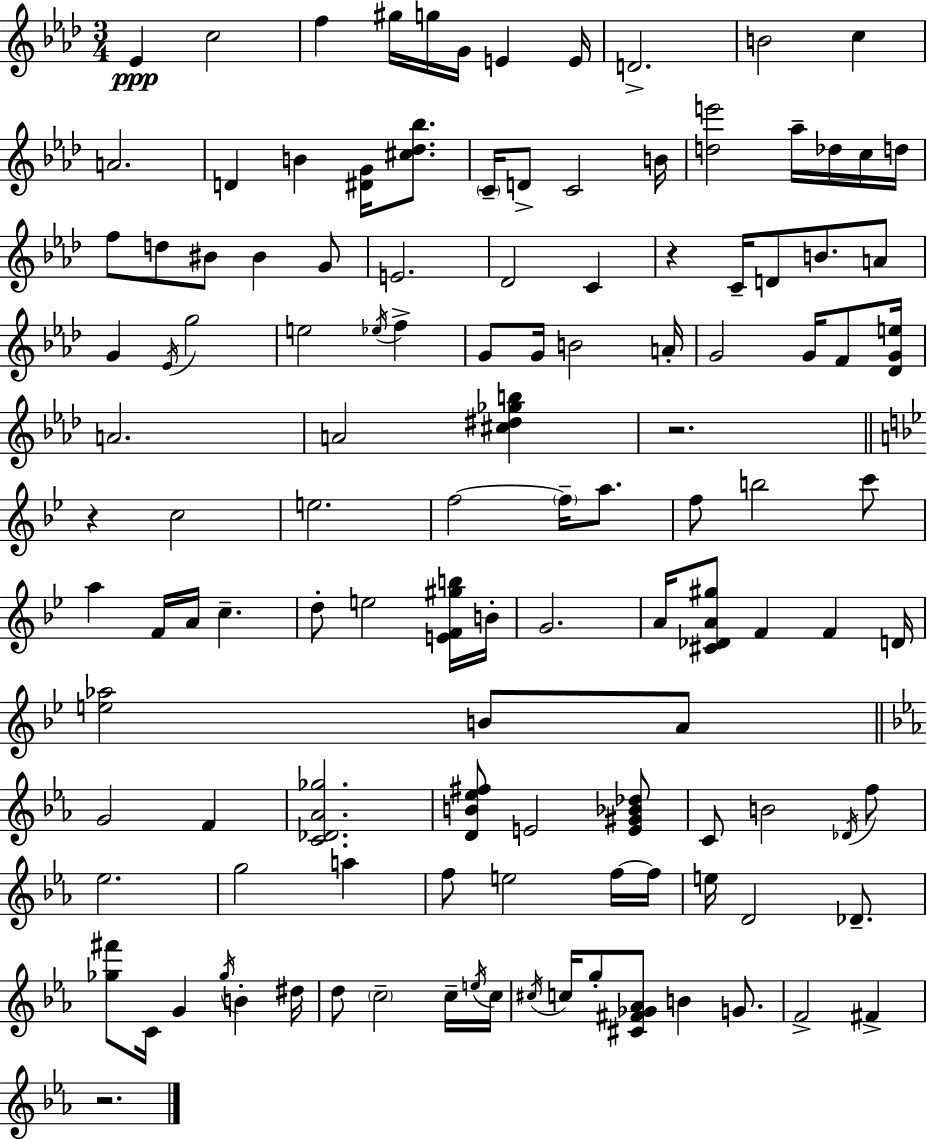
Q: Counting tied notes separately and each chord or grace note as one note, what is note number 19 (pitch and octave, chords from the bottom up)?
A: C4